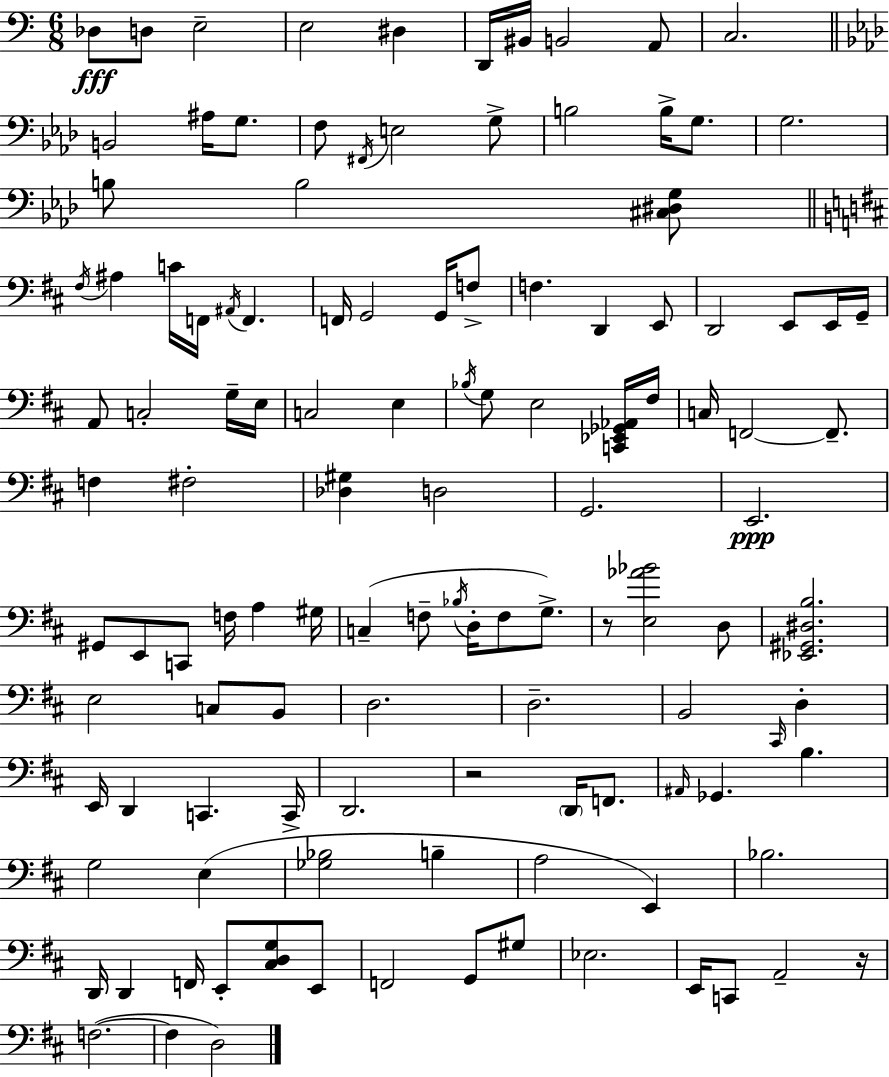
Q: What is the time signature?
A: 6/8